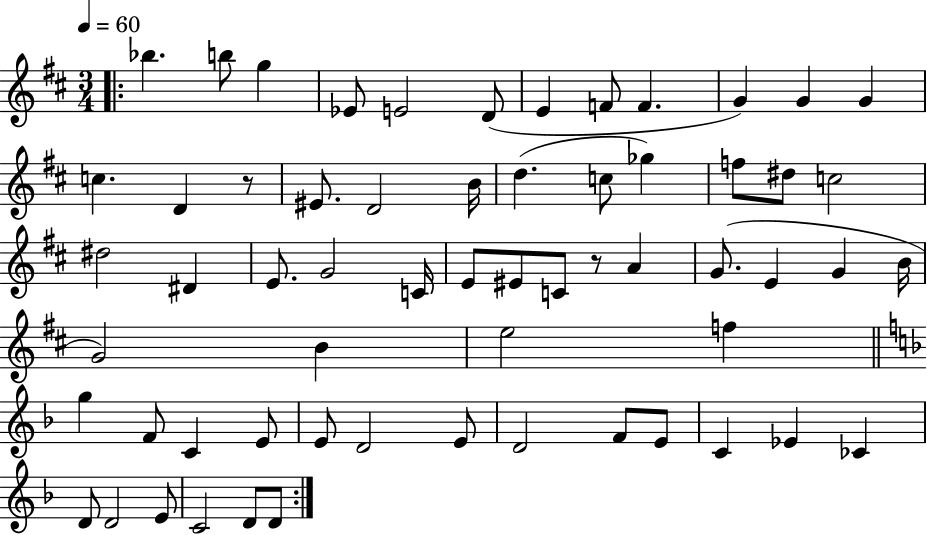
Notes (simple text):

Bb5/q. B5/e G5/q Eb4/e E4/h D4/e E4/q F4/e F4/q. G4/q G4/q G4/q C5/q. D4/q R/e E#4/e. D4/h B4/s D5/q. C5/e Gb5/q F5/e D#5/e C5/h D#5/h D#4/q E4/e. G4/h C4/s E4/e E#4/e C4/e R/e A4/q G4/e. E4/q G4/q B4/s G4/h B4/q E5/h F5/q G5/q F4/e C4/q E4/e E4/e D4/h E4/e D4/h F4/e E4/e C4/q Eb4/q Cb4/q D4/e D4/h E4/e C4/h D4/e D4/e